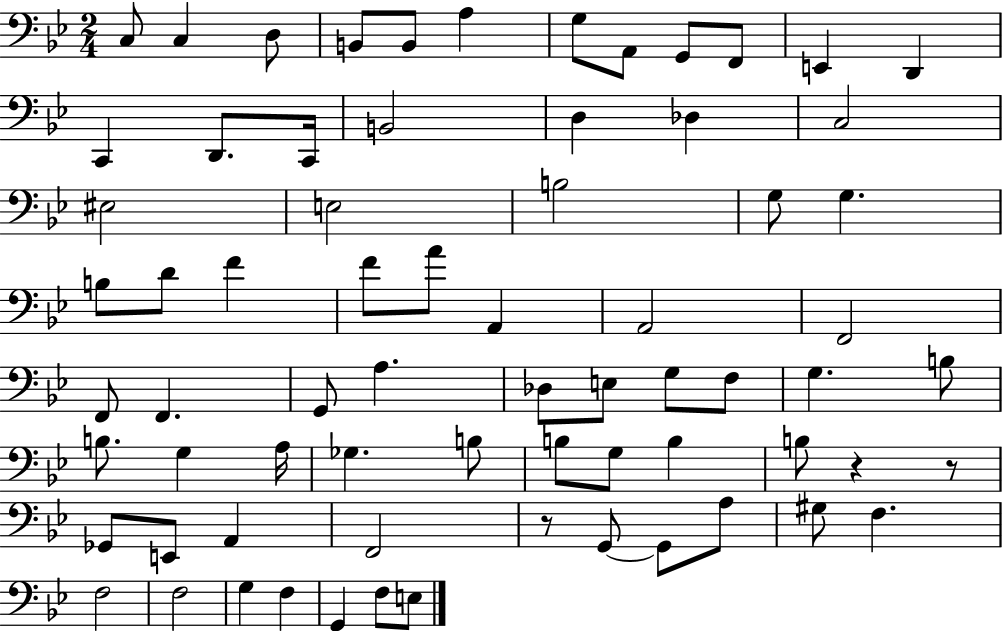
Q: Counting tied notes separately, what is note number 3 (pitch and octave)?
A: D3